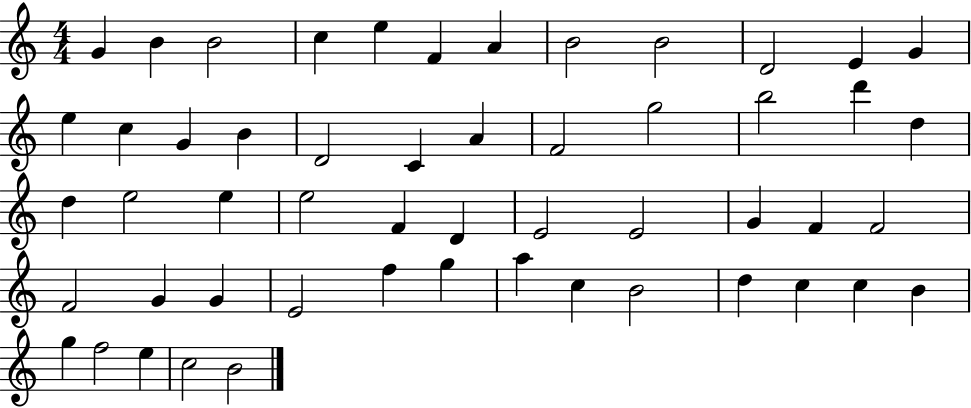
G4/q B4/q B4/h C5/q E5/q F4/q A4/q B4/h B4/h D4/h E4/q G4/q E5/q C5/q G4/q B4/q D4/h C4/q A4/q F4/h G5/h B5/h D6/q D5/q D5/q E5/h E5/q E5/h F4/q D4/q E4/h E4/h G4/q F4/q F4/h F4/h G4/q G4/q E4/h F5/q G5/q A5/q C5/q B4/h D5/q C5/q C5/q B4/q G5/q F5/h E5/q C5/h B4/h